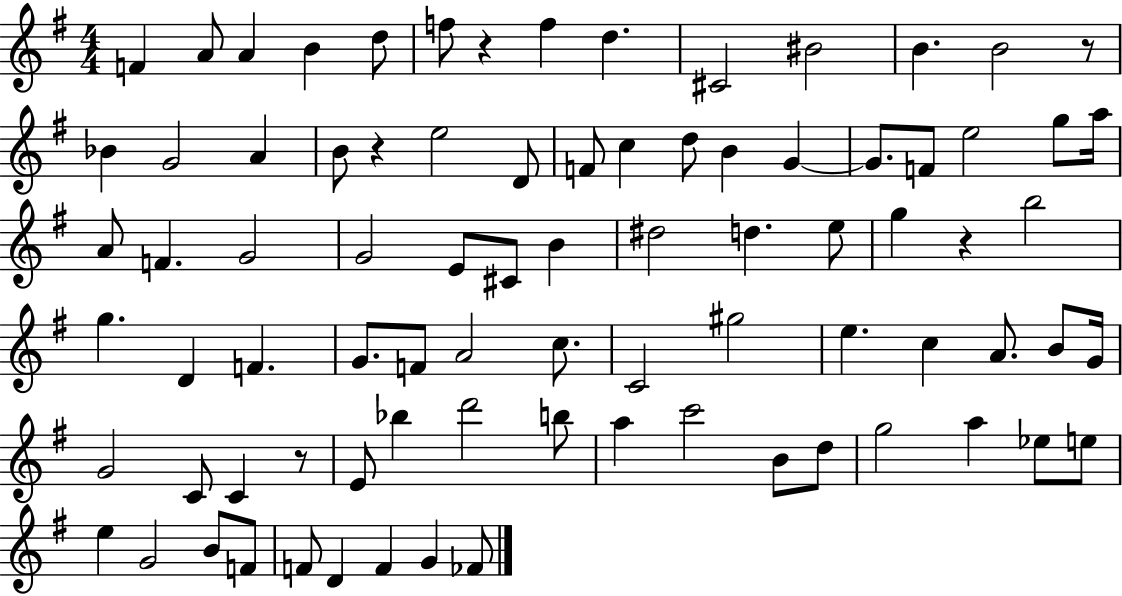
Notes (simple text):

F4/q A4/e A4/q B4/q D5/e F5/e R/q F5/q D5/q. C#4/h B#4/h B4/q. B4/h R/e Bb4/q G4/h A4/q B4/e R/q E5/h D4/e F4/e C5/q D5/e B4/q G4/q G4/e. F4/e E5/h G5/e A5/s A4/e F4/q. G4/h G4/h E4/e C#4/e B4/q D#5/h D5/q. E5/e G5/q R/q B5/h G5/q. D4/q F4/q. G4/e. F4/e A4/h C5/e. C4/h G#5/h E5/q. C5/q A4/e. B4/e G4/s G4/h C4/e C4/q R/e E4/e Bb5/q D6/h B5/e A5/q C6/h B4/e D5/e G5/h A5/q Eb5/e E5/e E5/q G4/h B4/e F4/e F4/e D4/q F4/q G4/q Fb4/e